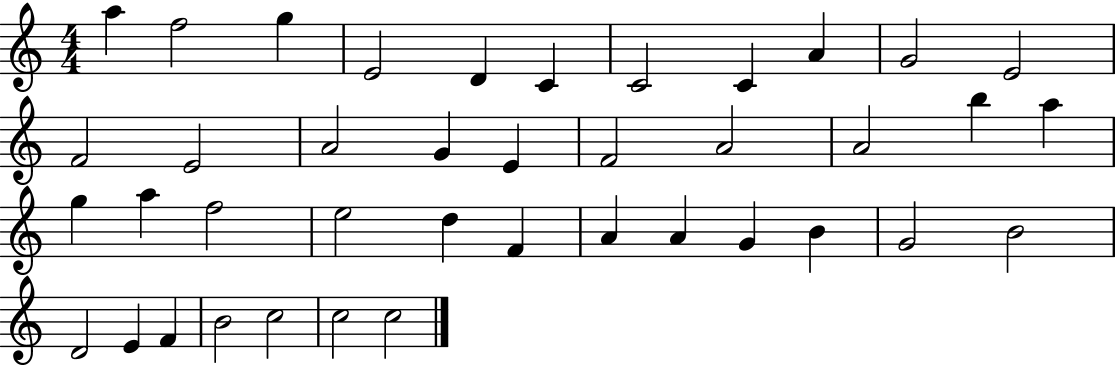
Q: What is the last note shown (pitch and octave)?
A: C5